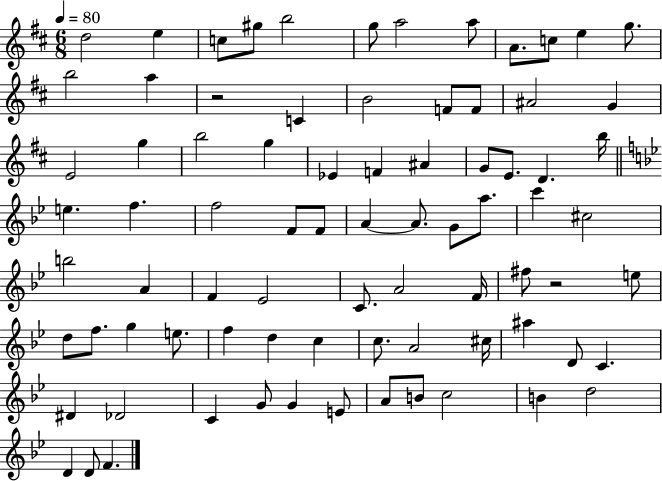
X:1
T:
M:6/8
L:1/8
Q:1/4=80
K:D
d4 e2 | =c ^g b4 | g a4 a | A3/2 =c e2 g3/2 |
b4 a2 | z4 =C2 | B4 =F =F | ^A4 G2 |
E4 g2 | b4 g2 | _E2 =F2 ^A2 | G E3/2 D3 b/2 ||
K:Bb
=e3 f3 | f4 F F | A2- A3/2 G a3/2 | c'2 ^c4 |
=b4 A2 | F2 E4 | C3/2 A4 F/2 | ^f z4 =e |
d f3/2 g2 =e3/2 | f2 d2 c2 | c3/2 A4 ^c/2 | ^a2 D C3 |
^D2 _D4 | C2 G G2 =E | A =B c4 | =B2 d4 |
D2 D F3 |]